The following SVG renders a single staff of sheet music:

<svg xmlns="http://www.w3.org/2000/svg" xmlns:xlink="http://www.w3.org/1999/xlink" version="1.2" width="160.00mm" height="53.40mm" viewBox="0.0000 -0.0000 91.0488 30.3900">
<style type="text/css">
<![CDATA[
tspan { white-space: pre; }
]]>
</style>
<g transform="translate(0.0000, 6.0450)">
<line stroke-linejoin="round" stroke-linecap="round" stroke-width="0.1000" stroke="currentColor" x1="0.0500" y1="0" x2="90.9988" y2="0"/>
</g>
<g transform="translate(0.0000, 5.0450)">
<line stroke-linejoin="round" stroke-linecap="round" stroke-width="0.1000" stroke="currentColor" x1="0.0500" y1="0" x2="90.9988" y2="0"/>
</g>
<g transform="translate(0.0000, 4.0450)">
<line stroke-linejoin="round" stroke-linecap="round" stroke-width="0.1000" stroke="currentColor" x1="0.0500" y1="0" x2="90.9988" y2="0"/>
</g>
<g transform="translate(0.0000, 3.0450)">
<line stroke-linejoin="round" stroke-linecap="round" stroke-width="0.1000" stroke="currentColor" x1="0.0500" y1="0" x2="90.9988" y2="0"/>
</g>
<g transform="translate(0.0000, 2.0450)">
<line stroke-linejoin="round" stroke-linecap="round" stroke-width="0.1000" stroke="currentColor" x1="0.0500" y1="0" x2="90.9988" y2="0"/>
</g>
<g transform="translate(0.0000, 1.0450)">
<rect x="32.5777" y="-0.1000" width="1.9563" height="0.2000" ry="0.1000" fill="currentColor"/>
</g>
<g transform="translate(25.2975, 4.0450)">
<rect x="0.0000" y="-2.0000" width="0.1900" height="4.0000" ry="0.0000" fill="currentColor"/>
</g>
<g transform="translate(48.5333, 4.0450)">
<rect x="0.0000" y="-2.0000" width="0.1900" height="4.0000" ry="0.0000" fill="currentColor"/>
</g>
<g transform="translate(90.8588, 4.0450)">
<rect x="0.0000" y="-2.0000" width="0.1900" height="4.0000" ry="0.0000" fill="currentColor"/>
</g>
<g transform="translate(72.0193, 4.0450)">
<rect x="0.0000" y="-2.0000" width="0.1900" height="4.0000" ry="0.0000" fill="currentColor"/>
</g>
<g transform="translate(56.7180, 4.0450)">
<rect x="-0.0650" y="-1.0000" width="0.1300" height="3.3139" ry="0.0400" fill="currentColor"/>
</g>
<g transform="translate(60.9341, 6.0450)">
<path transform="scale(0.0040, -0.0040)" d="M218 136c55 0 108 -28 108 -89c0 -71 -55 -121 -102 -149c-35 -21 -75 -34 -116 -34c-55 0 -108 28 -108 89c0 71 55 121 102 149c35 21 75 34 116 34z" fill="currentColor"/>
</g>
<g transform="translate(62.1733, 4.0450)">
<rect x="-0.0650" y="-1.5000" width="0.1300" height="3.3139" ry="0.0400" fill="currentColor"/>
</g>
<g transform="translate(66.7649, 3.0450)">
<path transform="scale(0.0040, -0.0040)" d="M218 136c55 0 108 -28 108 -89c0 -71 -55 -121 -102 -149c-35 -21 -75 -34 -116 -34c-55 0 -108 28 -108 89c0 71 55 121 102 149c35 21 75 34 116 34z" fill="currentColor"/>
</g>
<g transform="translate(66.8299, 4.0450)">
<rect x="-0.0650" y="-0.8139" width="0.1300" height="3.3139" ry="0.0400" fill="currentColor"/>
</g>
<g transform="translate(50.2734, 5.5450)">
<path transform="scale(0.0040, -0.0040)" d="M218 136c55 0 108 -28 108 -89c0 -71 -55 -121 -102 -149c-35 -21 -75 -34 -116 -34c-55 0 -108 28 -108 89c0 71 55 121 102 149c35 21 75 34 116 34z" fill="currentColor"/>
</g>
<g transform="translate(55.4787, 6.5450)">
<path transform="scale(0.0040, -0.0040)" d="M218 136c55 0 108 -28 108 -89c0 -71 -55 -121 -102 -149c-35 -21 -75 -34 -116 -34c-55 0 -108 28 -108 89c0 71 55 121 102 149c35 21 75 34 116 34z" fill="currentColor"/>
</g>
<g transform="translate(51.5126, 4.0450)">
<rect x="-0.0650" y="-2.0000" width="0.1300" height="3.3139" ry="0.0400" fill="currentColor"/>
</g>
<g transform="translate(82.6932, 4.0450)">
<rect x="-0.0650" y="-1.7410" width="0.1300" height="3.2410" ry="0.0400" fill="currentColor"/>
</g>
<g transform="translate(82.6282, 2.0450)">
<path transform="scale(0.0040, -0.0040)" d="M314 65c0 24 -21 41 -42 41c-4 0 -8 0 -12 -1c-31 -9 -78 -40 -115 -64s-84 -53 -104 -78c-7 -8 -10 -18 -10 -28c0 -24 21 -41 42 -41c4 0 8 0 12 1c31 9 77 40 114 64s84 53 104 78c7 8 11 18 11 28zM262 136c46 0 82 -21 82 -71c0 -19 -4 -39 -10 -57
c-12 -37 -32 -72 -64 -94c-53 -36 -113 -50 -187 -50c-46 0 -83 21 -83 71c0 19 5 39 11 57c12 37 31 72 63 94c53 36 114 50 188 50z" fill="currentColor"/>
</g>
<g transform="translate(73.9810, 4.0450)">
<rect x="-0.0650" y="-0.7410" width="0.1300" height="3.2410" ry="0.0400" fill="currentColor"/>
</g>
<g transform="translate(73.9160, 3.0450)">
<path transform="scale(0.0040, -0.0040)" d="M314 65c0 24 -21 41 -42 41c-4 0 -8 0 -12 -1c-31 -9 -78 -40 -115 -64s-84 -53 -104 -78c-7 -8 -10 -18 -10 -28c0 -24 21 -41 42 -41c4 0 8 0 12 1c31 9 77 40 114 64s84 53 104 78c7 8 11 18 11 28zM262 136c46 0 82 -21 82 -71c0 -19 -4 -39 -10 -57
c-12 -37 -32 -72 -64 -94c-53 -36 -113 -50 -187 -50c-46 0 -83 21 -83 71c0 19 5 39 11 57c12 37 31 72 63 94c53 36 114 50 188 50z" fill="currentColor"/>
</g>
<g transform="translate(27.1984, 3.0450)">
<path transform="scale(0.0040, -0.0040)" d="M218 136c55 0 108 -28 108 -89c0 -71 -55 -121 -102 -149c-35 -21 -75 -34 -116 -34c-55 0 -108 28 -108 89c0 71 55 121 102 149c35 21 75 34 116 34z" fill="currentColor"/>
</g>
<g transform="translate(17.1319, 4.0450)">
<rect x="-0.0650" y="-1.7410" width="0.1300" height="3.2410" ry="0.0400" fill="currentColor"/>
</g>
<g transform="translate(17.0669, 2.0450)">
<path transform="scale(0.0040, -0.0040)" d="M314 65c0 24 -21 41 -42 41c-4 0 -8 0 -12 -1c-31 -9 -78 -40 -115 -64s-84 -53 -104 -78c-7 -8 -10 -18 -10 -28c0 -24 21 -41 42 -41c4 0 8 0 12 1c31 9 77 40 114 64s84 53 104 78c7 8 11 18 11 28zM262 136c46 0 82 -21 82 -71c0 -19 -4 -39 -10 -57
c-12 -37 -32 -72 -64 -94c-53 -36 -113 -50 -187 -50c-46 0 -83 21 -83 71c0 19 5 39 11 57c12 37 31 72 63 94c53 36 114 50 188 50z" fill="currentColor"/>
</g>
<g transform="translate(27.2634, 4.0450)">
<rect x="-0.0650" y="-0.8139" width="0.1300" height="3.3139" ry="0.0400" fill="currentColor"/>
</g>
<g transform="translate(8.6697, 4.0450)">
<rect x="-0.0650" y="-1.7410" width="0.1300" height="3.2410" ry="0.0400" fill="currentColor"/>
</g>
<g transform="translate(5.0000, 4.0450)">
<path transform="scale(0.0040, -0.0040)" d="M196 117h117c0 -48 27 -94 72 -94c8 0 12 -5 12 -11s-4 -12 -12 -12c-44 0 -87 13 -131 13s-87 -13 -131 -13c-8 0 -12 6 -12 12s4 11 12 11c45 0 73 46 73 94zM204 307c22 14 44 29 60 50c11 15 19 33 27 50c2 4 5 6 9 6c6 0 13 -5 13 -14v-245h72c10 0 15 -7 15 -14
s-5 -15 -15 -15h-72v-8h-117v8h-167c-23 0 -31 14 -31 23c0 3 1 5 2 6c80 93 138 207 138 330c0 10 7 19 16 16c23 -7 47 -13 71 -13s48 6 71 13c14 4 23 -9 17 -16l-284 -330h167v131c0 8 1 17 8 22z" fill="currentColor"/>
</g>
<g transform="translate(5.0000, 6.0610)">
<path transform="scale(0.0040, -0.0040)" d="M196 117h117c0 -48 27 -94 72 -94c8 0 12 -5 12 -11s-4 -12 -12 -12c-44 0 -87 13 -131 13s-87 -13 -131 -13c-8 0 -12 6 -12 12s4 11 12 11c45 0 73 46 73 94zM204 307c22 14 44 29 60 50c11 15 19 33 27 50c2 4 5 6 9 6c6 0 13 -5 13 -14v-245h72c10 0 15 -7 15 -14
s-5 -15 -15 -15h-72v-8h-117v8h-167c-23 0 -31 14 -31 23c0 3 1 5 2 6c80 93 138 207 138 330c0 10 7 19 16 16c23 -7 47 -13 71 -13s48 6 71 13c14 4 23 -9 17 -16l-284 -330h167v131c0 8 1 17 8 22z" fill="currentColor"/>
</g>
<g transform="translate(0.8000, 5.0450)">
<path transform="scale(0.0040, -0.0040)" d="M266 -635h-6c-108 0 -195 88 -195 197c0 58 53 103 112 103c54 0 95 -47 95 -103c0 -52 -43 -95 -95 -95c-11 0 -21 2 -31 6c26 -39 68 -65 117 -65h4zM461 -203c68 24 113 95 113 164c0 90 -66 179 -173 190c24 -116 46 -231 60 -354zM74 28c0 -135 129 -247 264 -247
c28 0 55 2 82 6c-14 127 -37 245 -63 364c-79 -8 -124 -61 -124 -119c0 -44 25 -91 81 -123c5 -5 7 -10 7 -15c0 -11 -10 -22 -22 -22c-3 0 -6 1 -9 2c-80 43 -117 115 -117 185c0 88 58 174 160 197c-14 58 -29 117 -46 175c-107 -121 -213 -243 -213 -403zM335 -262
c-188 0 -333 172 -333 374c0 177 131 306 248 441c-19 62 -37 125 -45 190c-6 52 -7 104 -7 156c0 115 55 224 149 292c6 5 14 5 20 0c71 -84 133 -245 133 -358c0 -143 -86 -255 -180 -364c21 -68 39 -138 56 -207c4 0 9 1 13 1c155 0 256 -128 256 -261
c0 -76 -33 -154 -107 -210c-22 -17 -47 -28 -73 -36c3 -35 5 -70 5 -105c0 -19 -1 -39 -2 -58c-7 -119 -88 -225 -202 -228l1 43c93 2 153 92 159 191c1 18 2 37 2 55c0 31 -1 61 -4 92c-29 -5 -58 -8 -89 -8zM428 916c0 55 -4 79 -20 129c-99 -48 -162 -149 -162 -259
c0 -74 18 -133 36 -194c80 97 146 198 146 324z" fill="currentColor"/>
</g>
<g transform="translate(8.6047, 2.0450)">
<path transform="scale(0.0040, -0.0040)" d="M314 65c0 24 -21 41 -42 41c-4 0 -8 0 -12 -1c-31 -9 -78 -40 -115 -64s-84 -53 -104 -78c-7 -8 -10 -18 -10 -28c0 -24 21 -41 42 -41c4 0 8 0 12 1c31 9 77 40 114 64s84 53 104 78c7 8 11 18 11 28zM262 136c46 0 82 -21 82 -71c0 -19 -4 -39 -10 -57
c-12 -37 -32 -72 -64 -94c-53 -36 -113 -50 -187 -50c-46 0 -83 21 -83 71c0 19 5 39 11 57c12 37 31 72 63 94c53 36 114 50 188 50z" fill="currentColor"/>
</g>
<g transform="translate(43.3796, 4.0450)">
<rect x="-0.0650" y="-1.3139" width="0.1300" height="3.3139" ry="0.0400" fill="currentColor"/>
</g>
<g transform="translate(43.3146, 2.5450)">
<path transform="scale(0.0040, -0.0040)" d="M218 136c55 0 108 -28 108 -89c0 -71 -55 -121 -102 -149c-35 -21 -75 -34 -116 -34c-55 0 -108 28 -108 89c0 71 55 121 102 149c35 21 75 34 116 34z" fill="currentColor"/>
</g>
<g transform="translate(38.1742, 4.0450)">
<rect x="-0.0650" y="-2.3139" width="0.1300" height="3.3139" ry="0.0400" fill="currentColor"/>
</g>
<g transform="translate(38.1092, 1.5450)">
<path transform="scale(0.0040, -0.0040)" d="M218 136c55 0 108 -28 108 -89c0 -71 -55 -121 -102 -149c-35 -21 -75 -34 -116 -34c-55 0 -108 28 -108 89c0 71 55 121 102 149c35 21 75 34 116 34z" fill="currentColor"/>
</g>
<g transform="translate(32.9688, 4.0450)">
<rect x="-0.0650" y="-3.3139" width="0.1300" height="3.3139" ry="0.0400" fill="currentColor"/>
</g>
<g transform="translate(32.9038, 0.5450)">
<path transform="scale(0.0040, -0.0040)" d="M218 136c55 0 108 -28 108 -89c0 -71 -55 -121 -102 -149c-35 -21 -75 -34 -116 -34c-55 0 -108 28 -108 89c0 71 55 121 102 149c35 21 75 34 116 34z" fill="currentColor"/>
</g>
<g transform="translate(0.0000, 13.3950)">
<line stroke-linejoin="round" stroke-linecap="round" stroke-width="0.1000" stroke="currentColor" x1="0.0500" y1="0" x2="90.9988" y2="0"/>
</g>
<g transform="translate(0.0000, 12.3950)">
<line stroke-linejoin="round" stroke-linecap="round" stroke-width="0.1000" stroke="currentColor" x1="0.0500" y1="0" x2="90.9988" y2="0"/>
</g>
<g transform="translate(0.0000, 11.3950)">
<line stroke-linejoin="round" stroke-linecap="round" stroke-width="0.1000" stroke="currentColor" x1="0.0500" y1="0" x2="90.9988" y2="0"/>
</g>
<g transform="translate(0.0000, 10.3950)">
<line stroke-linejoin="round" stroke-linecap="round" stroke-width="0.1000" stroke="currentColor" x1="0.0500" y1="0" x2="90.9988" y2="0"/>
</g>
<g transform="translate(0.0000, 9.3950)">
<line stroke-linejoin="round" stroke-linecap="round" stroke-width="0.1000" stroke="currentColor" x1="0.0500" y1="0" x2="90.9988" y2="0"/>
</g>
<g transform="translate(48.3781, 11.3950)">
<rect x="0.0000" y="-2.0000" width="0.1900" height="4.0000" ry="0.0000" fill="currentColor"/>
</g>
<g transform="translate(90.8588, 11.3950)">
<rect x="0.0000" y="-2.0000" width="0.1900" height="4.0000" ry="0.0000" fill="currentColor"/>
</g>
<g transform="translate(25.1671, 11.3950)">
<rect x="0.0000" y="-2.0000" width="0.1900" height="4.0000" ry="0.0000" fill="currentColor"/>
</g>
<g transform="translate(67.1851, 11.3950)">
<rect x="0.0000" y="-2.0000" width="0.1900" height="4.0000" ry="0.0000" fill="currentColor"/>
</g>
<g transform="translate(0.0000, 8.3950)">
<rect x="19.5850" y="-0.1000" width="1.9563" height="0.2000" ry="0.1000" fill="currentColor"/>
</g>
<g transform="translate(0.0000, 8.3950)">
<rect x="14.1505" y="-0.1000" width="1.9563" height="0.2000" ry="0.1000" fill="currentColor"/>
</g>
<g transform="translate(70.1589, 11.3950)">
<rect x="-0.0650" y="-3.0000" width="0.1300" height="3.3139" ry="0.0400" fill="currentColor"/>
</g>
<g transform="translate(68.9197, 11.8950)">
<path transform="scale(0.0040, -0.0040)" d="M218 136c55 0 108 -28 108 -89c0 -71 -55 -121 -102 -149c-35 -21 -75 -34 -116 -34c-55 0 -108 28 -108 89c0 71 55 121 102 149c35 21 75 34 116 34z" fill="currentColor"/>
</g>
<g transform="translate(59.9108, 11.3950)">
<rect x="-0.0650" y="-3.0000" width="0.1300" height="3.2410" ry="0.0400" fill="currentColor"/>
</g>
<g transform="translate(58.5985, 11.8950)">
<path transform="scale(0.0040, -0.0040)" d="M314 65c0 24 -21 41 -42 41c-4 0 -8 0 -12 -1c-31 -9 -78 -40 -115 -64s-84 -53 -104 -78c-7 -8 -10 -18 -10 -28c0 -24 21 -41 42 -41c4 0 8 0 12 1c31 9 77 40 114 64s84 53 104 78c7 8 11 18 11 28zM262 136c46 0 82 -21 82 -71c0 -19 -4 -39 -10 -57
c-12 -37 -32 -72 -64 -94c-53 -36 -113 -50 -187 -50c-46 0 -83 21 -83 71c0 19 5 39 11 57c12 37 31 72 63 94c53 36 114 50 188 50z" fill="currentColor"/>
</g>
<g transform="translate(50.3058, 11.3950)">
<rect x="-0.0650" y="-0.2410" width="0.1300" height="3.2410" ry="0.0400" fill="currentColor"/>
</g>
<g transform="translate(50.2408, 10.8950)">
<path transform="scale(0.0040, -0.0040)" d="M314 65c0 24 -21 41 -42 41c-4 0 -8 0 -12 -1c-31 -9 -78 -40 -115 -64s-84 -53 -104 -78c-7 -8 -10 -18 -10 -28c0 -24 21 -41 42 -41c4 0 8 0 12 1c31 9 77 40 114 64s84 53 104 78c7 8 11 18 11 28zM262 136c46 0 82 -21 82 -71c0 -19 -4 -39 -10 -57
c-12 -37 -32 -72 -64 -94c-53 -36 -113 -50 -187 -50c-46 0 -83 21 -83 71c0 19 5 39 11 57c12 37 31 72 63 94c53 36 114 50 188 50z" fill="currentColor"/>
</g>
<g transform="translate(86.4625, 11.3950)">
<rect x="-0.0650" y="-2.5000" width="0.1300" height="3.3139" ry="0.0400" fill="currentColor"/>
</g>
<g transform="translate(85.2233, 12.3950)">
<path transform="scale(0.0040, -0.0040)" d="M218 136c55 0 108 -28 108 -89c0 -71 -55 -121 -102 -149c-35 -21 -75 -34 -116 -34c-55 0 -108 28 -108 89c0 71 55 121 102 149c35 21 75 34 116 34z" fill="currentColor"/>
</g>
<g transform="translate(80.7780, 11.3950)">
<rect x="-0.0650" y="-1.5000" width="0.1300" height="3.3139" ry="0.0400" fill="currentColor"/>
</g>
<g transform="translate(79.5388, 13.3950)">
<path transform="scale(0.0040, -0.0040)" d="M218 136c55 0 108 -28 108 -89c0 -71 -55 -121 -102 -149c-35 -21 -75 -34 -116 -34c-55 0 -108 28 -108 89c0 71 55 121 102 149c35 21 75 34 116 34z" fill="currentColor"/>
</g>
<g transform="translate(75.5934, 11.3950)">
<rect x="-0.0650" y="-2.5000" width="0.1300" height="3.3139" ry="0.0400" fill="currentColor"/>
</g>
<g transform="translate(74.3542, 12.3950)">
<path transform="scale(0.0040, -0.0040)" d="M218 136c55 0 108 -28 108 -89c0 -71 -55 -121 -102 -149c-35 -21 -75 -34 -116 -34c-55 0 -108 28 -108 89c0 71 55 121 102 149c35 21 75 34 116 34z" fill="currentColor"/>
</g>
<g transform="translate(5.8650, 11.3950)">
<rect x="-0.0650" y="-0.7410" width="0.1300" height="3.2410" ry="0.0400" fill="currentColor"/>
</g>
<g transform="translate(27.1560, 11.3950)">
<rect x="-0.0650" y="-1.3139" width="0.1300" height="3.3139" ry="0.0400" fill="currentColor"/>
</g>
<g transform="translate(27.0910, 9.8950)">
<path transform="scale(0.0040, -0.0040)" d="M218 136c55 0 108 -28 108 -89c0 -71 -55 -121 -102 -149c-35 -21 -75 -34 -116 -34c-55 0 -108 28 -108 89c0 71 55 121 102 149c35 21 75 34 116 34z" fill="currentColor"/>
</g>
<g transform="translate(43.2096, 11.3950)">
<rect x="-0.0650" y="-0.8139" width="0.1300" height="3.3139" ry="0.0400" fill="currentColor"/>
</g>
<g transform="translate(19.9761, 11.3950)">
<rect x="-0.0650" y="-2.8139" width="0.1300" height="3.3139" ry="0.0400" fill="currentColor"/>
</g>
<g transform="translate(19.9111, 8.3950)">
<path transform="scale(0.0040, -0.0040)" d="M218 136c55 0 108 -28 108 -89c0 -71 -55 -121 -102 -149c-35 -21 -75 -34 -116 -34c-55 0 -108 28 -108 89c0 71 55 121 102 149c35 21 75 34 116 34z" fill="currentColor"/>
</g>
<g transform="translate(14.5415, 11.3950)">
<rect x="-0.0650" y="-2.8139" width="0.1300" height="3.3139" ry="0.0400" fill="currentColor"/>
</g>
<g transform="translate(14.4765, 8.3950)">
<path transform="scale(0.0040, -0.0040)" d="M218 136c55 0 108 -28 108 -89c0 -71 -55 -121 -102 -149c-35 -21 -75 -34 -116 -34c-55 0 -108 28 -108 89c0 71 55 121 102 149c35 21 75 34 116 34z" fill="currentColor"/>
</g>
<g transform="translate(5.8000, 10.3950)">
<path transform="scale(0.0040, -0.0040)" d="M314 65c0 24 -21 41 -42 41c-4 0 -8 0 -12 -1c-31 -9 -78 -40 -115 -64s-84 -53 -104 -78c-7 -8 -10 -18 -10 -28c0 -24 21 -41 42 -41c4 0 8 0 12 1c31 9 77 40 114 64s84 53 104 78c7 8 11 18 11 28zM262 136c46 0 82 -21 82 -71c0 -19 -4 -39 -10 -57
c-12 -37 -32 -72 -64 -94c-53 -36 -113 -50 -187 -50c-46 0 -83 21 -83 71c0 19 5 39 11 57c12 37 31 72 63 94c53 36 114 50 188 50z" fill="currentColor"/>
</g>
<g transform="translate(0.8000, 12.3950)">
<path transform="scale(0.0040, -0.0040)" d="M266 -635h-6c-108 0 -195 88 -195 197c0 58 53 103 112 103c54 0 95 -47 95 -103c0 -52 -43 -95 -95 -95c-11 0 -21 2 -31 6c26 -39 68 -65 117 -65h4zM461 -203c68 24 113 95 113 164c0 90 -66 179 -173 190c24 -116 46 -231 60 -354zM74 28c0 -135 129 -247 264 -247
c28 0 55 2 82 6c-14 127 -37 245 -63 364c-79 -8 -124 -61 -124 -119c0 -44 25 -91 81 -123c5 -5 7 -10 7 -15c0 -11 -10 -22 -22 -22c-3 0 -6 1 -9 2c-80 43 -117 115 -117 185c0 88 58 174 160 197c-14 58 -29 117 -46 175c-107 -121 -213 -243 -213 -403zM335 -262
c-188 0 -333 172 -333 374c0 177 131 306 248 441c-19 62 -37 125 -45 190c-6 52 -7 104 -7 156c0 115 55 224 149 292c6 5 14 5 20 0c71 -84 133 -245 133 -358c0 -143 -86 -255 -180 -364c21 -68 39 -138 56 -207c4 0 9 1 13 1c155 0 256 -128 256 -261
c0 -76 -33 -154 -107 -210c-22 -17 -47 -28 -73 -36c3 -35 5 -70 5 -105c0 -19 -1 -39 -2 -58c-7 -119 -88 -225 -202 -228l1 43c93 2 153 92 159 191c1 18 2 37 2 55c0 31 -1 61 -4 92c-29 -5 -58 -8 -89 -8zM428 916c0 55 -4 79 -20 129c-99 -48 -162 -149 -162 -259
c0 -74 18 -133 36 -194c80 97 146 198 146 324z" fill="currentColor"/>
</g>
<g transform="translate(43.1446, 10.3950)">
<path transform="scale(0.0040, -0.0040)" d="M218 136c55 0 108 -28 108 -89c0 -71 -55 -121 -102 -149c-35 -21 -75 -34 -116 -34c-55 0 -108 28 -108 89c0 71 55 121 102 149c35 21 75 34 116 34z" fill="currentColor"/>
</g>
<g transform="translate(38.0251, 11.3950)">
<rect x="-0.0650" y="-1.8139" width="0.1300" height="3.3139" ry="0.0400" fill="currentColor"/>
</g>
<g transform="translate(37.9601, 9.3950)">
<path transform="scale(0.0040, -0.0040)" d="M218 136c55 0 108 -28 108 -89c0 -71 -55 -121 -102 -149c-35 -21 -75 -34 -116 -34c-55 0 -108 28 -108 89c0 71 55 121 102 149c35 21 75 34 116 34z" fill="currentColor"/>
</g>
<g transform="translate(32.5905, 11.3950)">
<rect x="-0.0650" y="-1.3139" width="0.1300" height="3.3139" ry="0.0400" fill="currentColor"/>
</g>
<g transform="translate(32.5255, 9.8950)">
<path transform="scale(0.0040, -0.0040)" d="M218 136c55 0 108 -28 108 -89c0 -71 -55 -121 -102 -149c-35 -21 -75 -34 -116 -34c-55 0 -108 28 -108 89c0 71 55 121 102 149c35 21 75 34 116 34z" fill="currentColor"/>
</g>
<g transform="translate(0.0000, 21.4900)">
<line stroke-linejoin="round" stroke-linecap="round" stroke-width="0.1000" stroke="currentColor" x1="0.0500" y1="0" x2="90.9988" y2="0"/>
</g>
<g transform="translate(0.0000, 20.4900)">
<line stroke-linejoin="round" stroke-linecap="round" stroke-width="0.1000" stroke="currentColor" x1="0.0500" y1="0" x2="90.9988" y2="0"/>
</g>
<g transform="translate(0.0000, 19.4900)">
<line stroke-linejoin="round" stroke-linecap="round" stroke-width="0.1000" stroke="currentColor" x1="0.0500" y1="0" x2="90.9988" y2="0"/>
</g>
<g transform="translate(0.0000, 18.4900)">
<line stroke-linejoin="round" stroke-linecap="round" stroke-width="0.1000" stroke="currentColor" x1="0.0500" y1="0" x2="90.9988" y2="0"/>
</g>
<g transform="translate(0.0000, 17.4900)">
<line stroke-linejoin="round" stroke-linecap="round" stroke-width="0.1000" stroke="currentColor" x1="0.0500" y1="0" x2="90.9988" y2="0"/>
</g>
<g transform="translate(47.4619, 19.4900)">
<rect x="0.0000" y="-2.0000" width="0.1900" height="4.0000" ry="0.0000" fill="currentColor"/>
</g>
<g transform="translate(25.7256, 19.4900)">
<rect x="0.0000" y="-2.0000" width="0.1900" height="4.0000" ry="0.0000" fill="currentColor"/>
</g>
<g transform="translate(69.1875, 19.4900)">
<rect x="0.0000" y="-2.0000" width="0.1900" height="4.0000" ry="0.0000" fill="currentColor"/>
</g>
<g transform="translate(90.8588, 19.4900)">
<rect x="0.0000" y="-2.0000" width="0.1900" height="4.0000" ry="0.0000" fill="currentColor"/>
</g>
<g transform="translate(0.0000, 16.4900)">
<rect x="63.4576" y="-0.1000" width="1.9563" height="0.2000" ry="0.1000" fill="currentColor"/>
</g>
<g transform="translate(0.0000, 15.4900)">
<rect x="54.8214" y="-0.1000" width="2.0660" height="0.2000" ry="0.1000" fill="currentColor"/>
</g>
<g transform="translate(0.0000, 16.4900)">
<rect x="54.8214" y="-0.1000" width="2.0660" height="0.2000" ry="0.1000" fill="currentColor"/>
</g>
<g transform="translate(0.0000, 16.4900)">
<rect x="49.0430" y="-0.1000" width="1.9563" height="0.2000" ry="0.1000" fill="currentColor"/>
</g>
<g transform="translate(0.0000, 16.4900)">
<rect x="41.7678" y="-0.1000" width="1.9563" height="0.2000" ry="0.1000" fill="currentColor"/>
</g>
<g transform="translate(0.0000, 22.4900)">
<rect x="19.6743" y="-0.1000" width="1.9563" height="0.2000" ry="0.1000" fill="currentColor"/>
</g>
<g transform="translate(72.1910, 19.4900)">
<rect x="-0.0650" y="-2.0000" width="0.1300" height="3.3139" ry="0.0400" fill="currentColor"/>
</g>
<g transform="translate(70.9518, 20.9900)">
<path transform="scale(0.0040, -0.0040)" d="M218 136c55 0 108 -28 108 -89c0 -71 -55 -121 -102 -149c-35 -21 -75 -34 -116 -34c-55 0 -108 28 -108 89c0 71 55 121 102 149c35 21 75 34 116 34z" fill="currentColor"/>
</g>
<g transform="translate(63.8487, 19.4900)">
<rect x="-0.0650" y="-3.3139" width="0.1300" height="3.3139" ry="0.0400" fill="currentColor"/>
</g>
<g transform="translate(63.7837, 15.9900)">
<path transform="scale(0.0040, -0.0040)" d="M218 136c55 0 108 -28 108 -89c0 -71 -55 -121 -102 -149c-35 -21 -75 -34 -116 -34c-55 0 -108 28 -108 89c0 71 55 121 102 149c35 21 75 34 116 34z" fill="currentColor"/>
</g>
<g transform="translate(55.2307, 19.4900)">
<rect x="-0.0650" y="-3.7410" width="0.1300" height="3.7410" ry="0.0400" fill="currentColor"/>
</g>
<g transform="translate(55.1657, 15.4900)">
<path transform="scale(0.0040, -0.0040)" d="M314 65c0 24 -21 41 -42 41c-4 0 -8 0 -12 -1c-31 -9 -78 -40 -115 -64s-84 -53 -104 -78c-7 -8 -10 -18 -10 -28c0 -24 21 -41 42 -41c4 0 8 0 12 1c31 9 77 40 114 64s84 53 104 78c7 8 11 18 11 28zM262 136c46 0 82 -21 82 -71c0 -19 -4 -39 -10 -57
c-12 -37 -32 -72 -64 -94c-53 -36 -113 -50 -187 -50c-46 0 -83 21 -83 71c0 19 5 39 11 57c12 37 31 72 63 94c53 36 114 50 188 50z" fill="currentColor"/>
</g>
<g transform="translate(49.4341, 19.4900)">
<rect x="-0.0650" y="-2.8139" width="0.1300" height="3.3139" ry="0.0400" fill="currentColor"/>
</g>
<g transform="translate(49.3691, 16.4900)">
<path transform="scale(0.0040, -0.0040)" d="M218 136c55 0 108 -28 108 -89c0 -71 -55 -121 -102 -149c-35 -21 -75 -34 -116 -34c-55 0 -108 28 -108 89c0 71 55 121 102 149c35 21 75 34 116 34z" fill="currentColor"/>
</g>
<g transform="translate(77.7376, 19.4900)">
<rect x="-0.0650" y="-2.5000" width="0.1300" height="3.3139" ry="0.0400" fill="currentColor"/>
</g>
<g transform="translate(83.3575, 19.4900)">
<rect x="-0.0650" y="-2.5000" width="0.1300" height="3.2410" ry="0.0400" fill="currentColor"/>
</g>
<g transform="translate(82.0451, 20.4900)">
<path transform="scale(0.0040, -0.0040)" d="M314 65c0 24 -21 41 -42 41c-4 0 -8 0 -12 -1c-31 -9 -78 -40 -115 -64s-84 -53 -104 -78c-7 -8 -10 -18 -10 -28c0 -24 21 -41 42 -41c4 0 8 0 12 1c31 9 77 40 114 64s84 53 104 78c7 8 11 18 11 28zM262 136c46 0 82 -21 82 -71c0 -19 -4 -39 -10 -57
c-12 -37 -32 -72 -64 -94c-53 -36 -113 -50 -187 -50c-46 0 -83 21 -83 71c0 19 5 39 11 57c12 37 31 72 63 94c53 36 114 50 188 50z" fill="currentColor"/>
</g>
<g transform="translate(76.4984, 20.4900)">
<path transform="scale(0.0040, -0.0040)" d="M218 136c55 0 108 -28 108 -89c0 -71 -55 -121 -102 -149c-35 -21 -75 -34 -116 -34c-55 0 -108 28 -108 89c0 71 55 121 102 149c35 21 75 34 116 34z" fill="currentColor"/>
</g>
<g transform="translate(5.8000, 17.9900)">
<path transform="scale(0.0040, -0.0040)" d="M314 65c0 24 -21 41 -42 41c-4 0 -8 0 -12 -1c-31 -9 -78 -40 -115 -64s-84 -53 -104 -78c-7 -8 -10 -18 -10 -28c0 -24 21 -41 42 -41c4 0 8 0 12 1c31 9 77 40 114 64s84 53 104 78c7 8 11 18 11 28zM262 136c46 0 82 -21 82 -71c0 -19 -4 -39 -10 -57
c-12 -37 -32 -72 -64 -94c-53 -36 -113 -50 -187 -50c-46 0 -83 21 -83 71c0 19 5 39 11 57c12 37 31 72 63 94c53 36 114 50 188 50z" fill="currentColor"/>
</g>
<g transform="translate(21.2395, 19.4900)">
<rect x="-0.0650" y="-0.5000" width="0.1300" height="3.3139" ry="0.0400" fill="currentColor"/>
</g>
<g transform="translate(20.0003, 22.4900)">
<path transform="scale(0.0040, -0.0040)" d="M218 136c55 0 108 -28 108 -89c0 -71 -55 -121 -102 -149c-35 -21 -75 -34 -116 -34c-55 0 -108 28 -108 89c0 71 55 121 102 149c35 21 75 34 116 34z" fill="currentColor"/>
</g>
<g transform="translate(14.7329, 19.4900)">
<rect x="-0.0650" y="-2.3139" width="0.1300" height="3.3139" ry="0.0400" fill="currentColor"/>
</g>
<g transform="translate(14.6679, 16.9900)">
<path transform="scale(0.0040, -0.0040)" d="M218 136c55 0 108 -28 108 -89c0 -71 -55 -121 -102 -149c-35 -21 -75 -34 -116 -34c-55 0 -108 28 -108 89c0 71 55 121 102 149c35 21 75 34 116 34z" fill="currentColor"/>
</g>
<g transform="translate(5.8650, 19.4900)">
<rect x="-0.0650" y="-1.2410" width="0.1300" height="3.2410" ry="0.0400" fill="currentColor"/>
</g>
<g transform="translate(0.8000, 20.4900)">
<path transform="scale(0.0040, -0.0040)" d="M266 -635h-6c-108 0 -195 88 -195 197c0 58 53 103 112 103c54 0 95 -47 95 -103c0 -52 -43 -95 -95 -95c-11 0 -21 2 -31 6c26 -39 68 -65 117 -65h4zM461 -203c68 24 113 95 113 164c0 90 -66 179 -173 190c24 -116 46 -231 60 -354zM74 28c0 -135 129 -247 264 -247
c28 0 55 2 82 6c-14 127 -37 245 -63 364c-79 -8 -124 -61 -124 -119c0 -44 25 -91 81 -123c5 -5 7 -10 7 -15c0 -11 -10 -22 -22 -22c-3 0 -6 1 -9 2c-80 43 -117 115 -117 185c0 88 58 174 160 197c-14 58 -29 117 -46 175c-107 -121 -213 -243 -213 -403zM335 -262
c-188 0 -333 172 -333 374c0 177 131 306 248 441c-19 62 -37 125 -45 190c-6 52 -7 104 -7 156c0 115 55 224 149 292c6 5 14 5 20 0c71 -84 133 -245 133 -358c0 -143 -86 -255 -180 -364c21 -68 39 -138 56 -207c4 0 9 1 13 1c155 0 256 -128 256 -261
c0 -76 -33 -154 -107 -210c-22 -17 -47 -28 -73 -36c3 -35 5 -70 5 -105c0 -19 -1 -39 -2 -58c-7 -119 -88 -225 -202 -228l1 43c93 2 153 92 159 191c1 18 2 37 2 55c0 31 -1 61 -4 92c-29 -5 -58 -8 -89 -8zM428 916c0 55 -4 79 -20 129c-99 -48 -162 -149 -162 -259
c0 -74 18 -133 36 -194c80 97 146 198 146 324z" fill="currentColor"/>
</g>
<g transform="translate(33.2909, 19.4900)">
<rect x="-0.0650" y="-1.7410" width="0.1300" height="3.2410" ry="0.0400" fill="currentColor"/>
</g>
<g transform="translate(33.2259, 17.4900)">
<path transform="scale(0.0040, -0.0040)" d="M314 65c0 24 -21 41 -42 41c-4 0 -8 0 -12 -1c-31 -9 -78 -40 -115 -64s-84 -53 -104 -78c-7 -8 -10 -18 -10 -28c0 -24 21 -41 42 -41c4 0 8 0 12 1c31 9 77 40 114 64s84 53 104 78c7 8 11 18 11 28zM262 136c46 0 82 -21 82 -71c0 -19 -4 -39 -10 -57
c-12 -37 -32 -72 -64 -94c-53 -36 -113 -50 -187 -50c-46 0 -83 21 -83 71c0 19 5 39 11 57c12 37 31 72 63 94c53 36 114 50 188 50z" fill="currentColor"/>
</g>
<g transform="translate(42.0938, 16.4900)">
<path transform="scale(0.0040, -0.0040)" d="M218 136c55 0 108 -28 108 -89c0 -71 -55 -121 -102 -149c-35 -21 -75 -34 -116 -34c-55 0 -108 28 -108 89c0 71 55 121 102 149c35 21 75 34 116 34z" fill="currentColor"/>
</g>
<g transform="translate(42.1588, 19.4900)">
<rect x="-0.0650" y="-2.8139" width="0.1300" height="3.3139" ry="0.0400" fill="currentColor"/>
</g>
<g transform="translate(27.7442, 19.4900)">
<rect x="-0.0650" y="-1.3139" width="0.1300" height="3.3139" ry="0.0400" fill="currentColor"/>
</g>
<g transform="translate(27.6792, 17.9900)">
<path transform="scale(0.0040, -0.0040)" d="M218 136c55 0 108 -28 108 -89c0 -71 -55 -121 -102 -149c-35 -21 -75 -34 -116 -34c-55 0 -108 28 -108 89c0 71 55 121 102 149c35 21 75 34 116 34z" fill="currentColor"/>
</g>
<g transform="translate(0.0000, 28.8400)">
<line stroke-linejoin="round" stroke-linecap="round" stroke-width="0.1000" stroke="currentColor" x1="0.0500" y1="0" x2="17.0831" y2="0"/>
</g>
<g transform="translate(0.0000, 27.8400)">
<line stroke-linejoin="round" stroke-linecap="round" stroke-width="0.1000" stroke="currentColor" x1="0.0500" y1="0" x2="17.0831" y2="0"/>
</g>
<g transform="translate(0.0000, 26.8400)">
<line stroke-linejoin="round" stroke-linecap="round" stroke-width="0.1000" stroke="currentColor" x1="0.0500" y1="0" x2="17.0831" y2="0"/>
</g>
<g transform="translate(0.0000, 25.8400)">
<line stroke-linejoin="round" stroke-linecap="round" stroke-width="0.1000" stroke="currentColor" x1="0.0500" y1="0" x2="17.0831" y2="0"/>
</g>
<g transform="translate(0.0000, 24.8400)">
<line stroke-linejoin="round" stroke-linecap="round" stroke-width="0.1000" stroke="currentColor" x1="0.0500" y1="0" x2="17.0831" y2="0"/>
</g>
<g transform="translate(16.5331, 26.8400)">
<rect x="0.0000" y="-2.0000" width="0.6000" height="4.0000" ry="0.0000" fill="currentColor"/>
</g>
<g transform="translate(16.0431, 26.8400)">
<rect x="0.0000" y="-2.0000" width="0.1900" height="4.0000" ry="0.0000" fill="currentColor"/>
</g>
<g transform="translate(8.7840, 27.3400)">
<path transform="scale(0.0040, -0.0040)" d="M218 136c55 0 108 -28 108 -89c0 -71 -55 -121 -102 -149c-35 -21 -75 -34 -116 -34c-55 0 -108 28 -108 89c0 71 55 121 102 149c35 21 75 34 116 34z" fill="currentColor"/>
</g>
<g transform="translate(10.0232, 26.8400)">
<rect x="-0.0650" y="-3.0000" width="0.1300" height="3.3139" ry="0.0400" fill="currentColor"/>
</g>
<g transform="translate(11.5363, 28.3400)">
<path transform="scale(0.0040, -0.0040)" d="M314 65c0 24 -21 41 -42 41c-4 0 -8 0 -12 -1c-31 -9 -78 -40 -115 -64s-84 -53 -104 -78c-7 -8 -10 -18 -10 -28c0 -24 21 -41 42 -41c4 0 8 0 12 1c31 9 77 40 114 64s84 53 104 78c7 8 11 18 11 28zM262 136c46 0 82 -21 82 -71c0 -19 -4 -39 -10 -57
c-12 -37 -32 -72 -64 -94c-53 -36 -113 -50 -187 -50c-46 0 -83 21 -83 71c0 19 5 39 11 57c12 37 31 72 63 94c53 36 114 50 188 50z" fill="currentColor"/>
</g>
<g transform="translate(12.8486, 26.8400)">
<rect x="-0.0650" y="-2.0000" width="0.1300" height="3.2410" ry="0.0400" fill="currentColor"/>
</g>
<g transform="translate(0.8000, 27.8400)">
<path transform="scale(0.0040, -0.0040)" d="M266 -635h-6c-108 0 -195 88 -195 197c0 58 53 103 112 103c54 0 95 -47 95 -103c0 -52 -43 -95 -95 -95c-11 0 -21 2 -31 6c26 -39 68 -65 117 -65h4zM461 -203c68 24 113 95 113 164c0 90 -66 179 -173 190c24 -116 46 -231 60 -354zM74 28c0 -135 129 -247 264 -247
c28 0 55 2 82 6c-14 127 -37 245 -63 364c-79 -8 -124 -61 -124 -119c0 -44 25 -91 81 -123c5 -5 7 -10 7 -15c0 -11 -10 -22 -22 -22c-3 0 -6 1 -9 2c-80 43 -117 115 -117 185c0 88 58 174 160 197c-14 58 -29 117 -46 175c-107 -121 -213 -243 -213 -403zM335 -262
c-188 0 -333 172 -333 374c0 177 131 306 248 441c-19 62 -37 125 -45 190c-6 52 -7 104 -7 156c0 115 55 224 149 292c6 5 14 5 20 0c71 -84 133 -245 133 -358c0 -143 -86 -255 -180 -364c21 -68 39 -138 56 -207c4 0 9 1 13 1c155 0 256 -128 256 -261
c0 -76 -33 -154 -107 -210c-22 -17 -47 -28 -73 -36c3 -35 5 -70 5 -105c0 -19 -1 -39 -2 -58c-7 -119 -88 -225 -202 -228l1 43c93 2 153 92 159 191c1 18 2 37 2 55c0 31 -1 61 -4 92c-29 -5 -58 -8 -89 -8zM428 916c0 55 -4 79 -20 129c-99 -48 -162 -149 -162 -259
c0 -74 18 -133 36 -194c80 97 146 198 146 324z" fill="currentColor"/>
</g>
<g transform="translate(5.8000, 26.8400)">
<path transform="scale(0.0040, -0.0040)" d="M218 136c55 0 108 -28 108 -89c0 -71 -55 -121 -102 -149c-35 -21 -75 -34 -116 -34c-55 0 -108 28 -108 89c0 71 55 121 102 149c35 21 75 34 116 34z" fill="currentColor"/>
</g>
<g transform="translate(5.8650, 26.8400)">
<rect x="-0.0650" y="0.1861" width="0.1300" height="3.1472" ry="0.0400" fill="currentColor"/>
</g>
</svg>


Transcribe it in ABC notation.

X:1
T:
M:4/4
L:1/8
K:C
f4 f4 | d2 b2 g2 e2 | F2 D2 E2 d2 | d4 f4 |
d4 a2 a2 | e2 e2 f2 d2 | c4 A4 | A2 G2 E2 G2 |
e4 g2 C2 | e2 f4 a2 | a2 c'4 b2 | F2 G2 G4 |
B2 A2 F4 |]